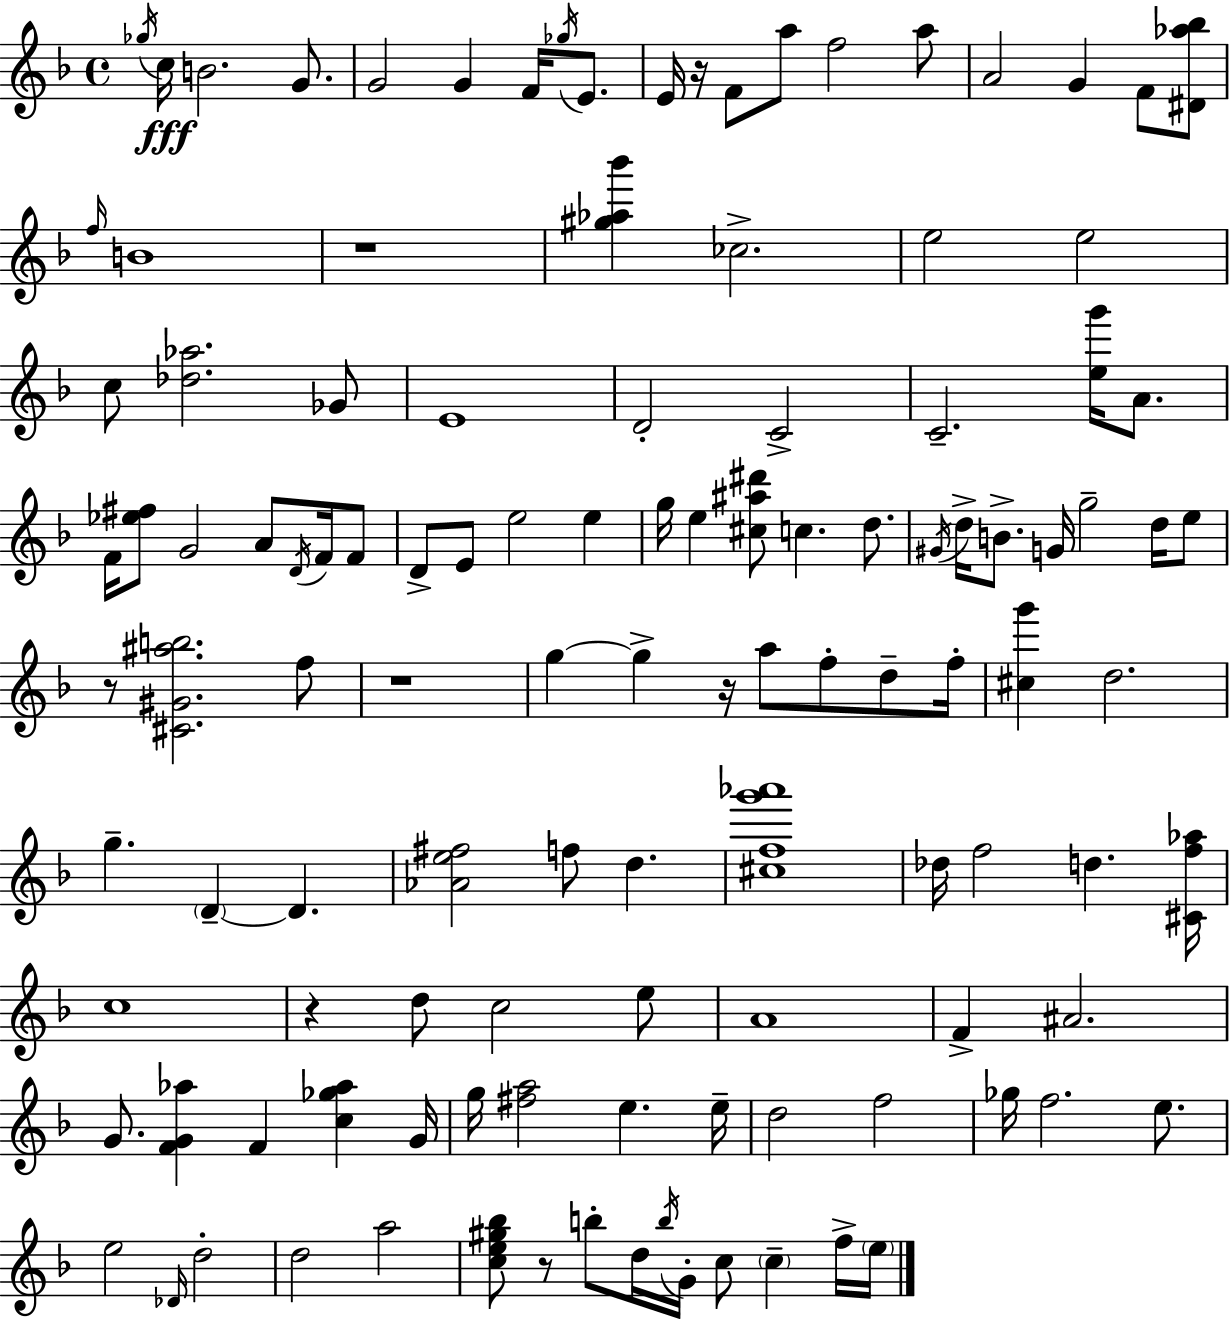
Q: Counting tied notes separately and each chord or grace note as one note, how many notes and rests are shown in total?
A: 119